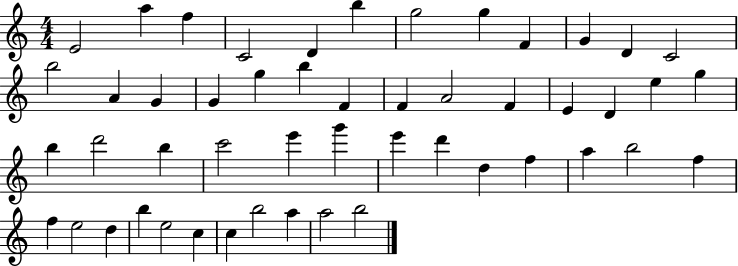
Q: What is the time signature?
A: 4/4